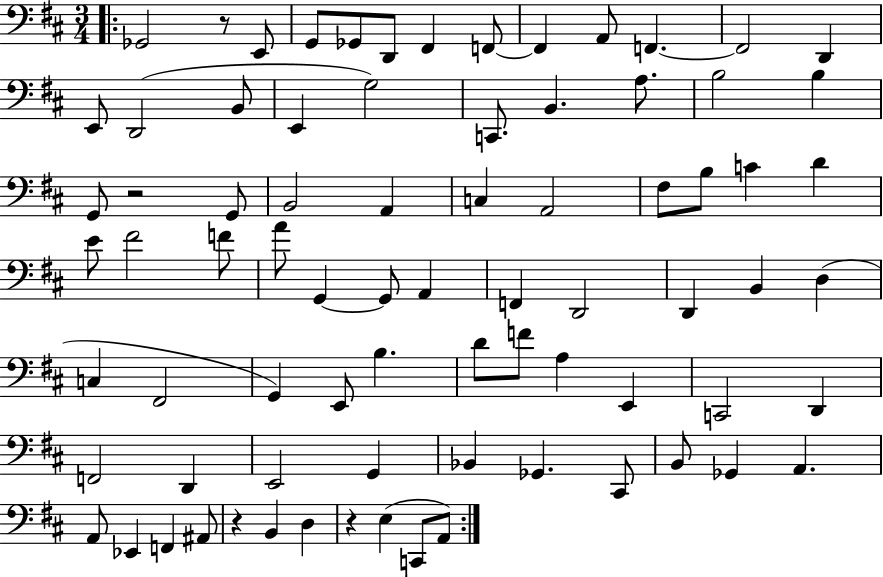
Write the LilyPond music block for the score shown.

{
  \clef bass
  \numericTimeSignature
  \time 3/4
  \key d \major
  \repeat volta 2 { \bar ".|:" ges,2 r8 e,8 | g,8 ges,8 d,8 fis,4 f,8~ | f,4 a,8 f,4.~ | f,2 d,4 | \break e,8 d,2( b,8 | e,4 g2) | c,8. b,4. a8. | b2 b4 | \break g,8 r2 g,8 | b,2 a,4 | c4 a,2 | fis8 b8 c'4 d'4 | \break e'8 fis'2 f'8 | a'8 g,4~ g,8 a,4 | f,4 d,2 | d,4 b,4 d4( | \break c4 fis,2 | g,4) e,8 b4. | d'8 f'8 a4 e,4 | c,2 d,4 | \break f,2 d,4 | e,2 g,4 | bes,4 ges,4. cis,8 | b,8 ges,4 a,4. | \break a,8 ees,4 f,4 ais,8 | r4 b,4 d4 | r4 e4( c,8 a,8) | }
}